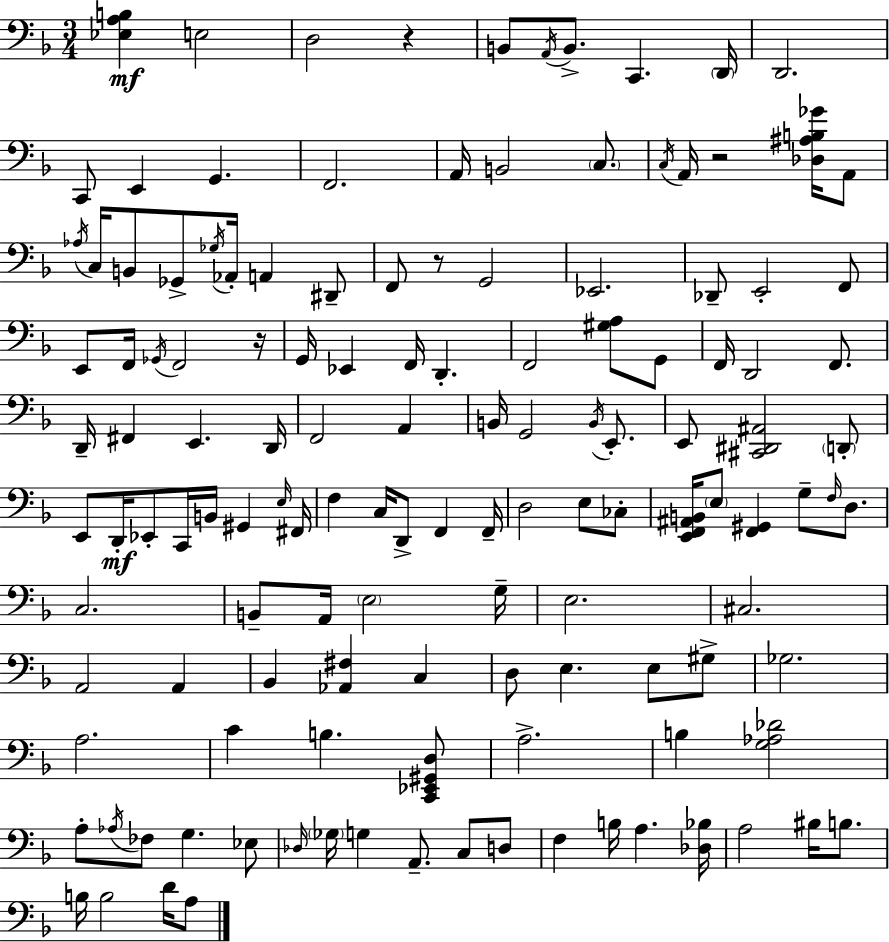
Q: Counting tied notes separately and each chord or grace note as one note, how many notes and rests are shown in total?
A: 133